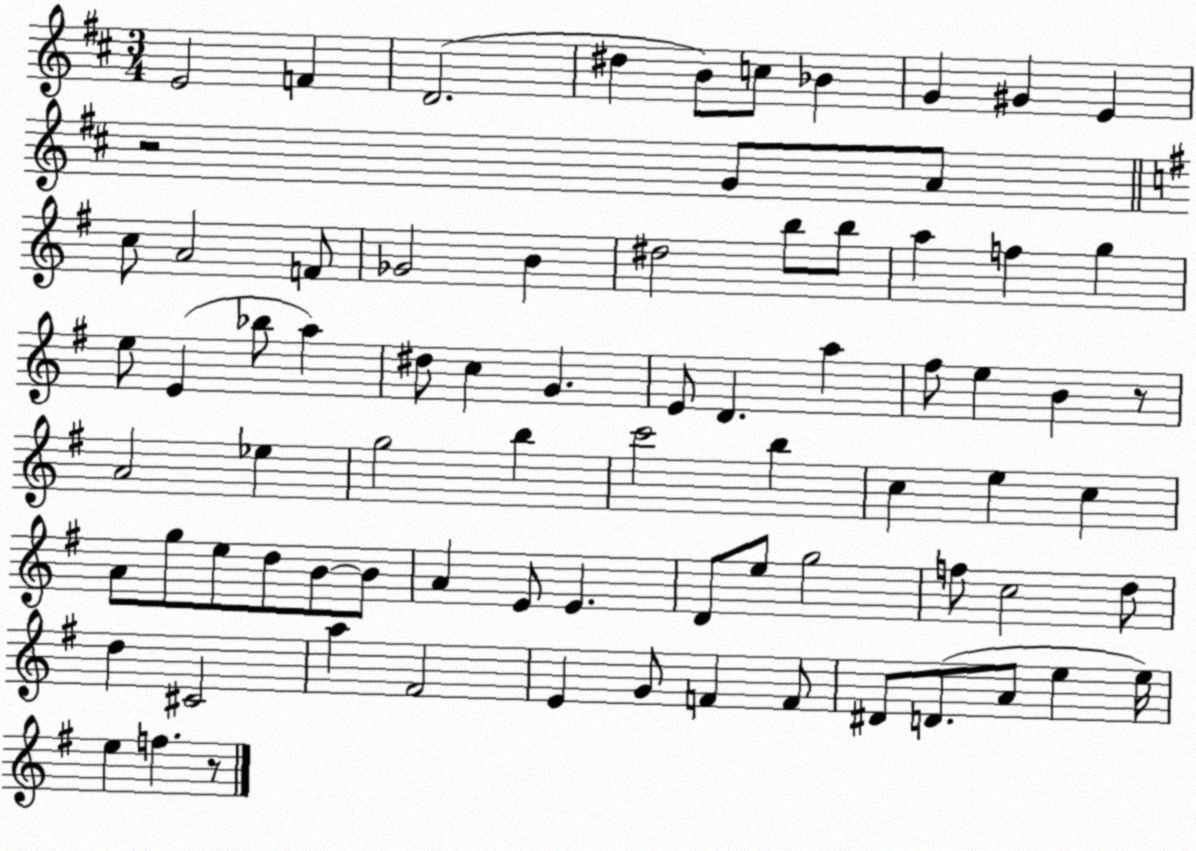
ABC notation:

X:1
T:
M:3/4
L:1/8
K:D
E4 =F2 | (D6 | ^d2 B) =c _B2 | G2 ^G2 E2 |
z4 G A ||
K:Em
c A4 =F | _G4 B2 | ^d4 b b | a2 =f2 g2 |
e (E2 _b a2) | ^d c2 G3 | E D3 a2 | f e2 B2 z |
A4 _e2 | g4 b2 | c'4 b2 | c2 e2 c2 |
A g e d B- B | A2 E E3 | D e g4 | =f c4 d |
d2 ^C4 | a2 F4 | E2 G =F2 =F | ^D (=D3/2 A e2 e/2) |
e2 =f3 z |]